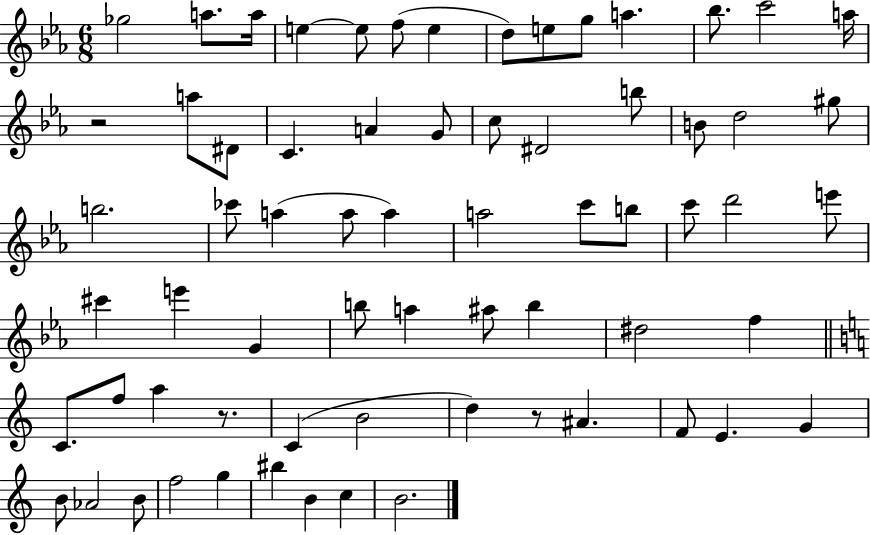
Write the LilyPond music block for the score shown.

{
  \clef treble
  \numericTimeSignature
  \time 6/8
  \key ees \major
  ges''2 a''8. a''16 | e''4~ e''8 f''8( e''4 | d''8) e''8 g''8 a''4. | bes''8. c'''2 a''16 | \break r2 a''8 dis'8 | c'4. a'4 g'8 | c''8 dis'2 b''8 | b'8 d''2 gis''8 | \break b''2. | ces'''8 a''4( a''8 a''4) | a''2 c'''8 b''8 | c'''8 d'''2 e'''8 | \break cis'''4 e'''4 g'4 | b''8 a''4 ais''8 b''4 | dis''2 f''4 | \bar "||" \break \key c \major c'8. f''8 a''4 r8. | c'4( b'2 | d''4) r8 ais'4. | f'8 e'4. g'4 | \break b'8 aes'2 b'8 | f''2 g''4 | bis''4 b'4 c''4 | b'2. | \break \bar "|."
}